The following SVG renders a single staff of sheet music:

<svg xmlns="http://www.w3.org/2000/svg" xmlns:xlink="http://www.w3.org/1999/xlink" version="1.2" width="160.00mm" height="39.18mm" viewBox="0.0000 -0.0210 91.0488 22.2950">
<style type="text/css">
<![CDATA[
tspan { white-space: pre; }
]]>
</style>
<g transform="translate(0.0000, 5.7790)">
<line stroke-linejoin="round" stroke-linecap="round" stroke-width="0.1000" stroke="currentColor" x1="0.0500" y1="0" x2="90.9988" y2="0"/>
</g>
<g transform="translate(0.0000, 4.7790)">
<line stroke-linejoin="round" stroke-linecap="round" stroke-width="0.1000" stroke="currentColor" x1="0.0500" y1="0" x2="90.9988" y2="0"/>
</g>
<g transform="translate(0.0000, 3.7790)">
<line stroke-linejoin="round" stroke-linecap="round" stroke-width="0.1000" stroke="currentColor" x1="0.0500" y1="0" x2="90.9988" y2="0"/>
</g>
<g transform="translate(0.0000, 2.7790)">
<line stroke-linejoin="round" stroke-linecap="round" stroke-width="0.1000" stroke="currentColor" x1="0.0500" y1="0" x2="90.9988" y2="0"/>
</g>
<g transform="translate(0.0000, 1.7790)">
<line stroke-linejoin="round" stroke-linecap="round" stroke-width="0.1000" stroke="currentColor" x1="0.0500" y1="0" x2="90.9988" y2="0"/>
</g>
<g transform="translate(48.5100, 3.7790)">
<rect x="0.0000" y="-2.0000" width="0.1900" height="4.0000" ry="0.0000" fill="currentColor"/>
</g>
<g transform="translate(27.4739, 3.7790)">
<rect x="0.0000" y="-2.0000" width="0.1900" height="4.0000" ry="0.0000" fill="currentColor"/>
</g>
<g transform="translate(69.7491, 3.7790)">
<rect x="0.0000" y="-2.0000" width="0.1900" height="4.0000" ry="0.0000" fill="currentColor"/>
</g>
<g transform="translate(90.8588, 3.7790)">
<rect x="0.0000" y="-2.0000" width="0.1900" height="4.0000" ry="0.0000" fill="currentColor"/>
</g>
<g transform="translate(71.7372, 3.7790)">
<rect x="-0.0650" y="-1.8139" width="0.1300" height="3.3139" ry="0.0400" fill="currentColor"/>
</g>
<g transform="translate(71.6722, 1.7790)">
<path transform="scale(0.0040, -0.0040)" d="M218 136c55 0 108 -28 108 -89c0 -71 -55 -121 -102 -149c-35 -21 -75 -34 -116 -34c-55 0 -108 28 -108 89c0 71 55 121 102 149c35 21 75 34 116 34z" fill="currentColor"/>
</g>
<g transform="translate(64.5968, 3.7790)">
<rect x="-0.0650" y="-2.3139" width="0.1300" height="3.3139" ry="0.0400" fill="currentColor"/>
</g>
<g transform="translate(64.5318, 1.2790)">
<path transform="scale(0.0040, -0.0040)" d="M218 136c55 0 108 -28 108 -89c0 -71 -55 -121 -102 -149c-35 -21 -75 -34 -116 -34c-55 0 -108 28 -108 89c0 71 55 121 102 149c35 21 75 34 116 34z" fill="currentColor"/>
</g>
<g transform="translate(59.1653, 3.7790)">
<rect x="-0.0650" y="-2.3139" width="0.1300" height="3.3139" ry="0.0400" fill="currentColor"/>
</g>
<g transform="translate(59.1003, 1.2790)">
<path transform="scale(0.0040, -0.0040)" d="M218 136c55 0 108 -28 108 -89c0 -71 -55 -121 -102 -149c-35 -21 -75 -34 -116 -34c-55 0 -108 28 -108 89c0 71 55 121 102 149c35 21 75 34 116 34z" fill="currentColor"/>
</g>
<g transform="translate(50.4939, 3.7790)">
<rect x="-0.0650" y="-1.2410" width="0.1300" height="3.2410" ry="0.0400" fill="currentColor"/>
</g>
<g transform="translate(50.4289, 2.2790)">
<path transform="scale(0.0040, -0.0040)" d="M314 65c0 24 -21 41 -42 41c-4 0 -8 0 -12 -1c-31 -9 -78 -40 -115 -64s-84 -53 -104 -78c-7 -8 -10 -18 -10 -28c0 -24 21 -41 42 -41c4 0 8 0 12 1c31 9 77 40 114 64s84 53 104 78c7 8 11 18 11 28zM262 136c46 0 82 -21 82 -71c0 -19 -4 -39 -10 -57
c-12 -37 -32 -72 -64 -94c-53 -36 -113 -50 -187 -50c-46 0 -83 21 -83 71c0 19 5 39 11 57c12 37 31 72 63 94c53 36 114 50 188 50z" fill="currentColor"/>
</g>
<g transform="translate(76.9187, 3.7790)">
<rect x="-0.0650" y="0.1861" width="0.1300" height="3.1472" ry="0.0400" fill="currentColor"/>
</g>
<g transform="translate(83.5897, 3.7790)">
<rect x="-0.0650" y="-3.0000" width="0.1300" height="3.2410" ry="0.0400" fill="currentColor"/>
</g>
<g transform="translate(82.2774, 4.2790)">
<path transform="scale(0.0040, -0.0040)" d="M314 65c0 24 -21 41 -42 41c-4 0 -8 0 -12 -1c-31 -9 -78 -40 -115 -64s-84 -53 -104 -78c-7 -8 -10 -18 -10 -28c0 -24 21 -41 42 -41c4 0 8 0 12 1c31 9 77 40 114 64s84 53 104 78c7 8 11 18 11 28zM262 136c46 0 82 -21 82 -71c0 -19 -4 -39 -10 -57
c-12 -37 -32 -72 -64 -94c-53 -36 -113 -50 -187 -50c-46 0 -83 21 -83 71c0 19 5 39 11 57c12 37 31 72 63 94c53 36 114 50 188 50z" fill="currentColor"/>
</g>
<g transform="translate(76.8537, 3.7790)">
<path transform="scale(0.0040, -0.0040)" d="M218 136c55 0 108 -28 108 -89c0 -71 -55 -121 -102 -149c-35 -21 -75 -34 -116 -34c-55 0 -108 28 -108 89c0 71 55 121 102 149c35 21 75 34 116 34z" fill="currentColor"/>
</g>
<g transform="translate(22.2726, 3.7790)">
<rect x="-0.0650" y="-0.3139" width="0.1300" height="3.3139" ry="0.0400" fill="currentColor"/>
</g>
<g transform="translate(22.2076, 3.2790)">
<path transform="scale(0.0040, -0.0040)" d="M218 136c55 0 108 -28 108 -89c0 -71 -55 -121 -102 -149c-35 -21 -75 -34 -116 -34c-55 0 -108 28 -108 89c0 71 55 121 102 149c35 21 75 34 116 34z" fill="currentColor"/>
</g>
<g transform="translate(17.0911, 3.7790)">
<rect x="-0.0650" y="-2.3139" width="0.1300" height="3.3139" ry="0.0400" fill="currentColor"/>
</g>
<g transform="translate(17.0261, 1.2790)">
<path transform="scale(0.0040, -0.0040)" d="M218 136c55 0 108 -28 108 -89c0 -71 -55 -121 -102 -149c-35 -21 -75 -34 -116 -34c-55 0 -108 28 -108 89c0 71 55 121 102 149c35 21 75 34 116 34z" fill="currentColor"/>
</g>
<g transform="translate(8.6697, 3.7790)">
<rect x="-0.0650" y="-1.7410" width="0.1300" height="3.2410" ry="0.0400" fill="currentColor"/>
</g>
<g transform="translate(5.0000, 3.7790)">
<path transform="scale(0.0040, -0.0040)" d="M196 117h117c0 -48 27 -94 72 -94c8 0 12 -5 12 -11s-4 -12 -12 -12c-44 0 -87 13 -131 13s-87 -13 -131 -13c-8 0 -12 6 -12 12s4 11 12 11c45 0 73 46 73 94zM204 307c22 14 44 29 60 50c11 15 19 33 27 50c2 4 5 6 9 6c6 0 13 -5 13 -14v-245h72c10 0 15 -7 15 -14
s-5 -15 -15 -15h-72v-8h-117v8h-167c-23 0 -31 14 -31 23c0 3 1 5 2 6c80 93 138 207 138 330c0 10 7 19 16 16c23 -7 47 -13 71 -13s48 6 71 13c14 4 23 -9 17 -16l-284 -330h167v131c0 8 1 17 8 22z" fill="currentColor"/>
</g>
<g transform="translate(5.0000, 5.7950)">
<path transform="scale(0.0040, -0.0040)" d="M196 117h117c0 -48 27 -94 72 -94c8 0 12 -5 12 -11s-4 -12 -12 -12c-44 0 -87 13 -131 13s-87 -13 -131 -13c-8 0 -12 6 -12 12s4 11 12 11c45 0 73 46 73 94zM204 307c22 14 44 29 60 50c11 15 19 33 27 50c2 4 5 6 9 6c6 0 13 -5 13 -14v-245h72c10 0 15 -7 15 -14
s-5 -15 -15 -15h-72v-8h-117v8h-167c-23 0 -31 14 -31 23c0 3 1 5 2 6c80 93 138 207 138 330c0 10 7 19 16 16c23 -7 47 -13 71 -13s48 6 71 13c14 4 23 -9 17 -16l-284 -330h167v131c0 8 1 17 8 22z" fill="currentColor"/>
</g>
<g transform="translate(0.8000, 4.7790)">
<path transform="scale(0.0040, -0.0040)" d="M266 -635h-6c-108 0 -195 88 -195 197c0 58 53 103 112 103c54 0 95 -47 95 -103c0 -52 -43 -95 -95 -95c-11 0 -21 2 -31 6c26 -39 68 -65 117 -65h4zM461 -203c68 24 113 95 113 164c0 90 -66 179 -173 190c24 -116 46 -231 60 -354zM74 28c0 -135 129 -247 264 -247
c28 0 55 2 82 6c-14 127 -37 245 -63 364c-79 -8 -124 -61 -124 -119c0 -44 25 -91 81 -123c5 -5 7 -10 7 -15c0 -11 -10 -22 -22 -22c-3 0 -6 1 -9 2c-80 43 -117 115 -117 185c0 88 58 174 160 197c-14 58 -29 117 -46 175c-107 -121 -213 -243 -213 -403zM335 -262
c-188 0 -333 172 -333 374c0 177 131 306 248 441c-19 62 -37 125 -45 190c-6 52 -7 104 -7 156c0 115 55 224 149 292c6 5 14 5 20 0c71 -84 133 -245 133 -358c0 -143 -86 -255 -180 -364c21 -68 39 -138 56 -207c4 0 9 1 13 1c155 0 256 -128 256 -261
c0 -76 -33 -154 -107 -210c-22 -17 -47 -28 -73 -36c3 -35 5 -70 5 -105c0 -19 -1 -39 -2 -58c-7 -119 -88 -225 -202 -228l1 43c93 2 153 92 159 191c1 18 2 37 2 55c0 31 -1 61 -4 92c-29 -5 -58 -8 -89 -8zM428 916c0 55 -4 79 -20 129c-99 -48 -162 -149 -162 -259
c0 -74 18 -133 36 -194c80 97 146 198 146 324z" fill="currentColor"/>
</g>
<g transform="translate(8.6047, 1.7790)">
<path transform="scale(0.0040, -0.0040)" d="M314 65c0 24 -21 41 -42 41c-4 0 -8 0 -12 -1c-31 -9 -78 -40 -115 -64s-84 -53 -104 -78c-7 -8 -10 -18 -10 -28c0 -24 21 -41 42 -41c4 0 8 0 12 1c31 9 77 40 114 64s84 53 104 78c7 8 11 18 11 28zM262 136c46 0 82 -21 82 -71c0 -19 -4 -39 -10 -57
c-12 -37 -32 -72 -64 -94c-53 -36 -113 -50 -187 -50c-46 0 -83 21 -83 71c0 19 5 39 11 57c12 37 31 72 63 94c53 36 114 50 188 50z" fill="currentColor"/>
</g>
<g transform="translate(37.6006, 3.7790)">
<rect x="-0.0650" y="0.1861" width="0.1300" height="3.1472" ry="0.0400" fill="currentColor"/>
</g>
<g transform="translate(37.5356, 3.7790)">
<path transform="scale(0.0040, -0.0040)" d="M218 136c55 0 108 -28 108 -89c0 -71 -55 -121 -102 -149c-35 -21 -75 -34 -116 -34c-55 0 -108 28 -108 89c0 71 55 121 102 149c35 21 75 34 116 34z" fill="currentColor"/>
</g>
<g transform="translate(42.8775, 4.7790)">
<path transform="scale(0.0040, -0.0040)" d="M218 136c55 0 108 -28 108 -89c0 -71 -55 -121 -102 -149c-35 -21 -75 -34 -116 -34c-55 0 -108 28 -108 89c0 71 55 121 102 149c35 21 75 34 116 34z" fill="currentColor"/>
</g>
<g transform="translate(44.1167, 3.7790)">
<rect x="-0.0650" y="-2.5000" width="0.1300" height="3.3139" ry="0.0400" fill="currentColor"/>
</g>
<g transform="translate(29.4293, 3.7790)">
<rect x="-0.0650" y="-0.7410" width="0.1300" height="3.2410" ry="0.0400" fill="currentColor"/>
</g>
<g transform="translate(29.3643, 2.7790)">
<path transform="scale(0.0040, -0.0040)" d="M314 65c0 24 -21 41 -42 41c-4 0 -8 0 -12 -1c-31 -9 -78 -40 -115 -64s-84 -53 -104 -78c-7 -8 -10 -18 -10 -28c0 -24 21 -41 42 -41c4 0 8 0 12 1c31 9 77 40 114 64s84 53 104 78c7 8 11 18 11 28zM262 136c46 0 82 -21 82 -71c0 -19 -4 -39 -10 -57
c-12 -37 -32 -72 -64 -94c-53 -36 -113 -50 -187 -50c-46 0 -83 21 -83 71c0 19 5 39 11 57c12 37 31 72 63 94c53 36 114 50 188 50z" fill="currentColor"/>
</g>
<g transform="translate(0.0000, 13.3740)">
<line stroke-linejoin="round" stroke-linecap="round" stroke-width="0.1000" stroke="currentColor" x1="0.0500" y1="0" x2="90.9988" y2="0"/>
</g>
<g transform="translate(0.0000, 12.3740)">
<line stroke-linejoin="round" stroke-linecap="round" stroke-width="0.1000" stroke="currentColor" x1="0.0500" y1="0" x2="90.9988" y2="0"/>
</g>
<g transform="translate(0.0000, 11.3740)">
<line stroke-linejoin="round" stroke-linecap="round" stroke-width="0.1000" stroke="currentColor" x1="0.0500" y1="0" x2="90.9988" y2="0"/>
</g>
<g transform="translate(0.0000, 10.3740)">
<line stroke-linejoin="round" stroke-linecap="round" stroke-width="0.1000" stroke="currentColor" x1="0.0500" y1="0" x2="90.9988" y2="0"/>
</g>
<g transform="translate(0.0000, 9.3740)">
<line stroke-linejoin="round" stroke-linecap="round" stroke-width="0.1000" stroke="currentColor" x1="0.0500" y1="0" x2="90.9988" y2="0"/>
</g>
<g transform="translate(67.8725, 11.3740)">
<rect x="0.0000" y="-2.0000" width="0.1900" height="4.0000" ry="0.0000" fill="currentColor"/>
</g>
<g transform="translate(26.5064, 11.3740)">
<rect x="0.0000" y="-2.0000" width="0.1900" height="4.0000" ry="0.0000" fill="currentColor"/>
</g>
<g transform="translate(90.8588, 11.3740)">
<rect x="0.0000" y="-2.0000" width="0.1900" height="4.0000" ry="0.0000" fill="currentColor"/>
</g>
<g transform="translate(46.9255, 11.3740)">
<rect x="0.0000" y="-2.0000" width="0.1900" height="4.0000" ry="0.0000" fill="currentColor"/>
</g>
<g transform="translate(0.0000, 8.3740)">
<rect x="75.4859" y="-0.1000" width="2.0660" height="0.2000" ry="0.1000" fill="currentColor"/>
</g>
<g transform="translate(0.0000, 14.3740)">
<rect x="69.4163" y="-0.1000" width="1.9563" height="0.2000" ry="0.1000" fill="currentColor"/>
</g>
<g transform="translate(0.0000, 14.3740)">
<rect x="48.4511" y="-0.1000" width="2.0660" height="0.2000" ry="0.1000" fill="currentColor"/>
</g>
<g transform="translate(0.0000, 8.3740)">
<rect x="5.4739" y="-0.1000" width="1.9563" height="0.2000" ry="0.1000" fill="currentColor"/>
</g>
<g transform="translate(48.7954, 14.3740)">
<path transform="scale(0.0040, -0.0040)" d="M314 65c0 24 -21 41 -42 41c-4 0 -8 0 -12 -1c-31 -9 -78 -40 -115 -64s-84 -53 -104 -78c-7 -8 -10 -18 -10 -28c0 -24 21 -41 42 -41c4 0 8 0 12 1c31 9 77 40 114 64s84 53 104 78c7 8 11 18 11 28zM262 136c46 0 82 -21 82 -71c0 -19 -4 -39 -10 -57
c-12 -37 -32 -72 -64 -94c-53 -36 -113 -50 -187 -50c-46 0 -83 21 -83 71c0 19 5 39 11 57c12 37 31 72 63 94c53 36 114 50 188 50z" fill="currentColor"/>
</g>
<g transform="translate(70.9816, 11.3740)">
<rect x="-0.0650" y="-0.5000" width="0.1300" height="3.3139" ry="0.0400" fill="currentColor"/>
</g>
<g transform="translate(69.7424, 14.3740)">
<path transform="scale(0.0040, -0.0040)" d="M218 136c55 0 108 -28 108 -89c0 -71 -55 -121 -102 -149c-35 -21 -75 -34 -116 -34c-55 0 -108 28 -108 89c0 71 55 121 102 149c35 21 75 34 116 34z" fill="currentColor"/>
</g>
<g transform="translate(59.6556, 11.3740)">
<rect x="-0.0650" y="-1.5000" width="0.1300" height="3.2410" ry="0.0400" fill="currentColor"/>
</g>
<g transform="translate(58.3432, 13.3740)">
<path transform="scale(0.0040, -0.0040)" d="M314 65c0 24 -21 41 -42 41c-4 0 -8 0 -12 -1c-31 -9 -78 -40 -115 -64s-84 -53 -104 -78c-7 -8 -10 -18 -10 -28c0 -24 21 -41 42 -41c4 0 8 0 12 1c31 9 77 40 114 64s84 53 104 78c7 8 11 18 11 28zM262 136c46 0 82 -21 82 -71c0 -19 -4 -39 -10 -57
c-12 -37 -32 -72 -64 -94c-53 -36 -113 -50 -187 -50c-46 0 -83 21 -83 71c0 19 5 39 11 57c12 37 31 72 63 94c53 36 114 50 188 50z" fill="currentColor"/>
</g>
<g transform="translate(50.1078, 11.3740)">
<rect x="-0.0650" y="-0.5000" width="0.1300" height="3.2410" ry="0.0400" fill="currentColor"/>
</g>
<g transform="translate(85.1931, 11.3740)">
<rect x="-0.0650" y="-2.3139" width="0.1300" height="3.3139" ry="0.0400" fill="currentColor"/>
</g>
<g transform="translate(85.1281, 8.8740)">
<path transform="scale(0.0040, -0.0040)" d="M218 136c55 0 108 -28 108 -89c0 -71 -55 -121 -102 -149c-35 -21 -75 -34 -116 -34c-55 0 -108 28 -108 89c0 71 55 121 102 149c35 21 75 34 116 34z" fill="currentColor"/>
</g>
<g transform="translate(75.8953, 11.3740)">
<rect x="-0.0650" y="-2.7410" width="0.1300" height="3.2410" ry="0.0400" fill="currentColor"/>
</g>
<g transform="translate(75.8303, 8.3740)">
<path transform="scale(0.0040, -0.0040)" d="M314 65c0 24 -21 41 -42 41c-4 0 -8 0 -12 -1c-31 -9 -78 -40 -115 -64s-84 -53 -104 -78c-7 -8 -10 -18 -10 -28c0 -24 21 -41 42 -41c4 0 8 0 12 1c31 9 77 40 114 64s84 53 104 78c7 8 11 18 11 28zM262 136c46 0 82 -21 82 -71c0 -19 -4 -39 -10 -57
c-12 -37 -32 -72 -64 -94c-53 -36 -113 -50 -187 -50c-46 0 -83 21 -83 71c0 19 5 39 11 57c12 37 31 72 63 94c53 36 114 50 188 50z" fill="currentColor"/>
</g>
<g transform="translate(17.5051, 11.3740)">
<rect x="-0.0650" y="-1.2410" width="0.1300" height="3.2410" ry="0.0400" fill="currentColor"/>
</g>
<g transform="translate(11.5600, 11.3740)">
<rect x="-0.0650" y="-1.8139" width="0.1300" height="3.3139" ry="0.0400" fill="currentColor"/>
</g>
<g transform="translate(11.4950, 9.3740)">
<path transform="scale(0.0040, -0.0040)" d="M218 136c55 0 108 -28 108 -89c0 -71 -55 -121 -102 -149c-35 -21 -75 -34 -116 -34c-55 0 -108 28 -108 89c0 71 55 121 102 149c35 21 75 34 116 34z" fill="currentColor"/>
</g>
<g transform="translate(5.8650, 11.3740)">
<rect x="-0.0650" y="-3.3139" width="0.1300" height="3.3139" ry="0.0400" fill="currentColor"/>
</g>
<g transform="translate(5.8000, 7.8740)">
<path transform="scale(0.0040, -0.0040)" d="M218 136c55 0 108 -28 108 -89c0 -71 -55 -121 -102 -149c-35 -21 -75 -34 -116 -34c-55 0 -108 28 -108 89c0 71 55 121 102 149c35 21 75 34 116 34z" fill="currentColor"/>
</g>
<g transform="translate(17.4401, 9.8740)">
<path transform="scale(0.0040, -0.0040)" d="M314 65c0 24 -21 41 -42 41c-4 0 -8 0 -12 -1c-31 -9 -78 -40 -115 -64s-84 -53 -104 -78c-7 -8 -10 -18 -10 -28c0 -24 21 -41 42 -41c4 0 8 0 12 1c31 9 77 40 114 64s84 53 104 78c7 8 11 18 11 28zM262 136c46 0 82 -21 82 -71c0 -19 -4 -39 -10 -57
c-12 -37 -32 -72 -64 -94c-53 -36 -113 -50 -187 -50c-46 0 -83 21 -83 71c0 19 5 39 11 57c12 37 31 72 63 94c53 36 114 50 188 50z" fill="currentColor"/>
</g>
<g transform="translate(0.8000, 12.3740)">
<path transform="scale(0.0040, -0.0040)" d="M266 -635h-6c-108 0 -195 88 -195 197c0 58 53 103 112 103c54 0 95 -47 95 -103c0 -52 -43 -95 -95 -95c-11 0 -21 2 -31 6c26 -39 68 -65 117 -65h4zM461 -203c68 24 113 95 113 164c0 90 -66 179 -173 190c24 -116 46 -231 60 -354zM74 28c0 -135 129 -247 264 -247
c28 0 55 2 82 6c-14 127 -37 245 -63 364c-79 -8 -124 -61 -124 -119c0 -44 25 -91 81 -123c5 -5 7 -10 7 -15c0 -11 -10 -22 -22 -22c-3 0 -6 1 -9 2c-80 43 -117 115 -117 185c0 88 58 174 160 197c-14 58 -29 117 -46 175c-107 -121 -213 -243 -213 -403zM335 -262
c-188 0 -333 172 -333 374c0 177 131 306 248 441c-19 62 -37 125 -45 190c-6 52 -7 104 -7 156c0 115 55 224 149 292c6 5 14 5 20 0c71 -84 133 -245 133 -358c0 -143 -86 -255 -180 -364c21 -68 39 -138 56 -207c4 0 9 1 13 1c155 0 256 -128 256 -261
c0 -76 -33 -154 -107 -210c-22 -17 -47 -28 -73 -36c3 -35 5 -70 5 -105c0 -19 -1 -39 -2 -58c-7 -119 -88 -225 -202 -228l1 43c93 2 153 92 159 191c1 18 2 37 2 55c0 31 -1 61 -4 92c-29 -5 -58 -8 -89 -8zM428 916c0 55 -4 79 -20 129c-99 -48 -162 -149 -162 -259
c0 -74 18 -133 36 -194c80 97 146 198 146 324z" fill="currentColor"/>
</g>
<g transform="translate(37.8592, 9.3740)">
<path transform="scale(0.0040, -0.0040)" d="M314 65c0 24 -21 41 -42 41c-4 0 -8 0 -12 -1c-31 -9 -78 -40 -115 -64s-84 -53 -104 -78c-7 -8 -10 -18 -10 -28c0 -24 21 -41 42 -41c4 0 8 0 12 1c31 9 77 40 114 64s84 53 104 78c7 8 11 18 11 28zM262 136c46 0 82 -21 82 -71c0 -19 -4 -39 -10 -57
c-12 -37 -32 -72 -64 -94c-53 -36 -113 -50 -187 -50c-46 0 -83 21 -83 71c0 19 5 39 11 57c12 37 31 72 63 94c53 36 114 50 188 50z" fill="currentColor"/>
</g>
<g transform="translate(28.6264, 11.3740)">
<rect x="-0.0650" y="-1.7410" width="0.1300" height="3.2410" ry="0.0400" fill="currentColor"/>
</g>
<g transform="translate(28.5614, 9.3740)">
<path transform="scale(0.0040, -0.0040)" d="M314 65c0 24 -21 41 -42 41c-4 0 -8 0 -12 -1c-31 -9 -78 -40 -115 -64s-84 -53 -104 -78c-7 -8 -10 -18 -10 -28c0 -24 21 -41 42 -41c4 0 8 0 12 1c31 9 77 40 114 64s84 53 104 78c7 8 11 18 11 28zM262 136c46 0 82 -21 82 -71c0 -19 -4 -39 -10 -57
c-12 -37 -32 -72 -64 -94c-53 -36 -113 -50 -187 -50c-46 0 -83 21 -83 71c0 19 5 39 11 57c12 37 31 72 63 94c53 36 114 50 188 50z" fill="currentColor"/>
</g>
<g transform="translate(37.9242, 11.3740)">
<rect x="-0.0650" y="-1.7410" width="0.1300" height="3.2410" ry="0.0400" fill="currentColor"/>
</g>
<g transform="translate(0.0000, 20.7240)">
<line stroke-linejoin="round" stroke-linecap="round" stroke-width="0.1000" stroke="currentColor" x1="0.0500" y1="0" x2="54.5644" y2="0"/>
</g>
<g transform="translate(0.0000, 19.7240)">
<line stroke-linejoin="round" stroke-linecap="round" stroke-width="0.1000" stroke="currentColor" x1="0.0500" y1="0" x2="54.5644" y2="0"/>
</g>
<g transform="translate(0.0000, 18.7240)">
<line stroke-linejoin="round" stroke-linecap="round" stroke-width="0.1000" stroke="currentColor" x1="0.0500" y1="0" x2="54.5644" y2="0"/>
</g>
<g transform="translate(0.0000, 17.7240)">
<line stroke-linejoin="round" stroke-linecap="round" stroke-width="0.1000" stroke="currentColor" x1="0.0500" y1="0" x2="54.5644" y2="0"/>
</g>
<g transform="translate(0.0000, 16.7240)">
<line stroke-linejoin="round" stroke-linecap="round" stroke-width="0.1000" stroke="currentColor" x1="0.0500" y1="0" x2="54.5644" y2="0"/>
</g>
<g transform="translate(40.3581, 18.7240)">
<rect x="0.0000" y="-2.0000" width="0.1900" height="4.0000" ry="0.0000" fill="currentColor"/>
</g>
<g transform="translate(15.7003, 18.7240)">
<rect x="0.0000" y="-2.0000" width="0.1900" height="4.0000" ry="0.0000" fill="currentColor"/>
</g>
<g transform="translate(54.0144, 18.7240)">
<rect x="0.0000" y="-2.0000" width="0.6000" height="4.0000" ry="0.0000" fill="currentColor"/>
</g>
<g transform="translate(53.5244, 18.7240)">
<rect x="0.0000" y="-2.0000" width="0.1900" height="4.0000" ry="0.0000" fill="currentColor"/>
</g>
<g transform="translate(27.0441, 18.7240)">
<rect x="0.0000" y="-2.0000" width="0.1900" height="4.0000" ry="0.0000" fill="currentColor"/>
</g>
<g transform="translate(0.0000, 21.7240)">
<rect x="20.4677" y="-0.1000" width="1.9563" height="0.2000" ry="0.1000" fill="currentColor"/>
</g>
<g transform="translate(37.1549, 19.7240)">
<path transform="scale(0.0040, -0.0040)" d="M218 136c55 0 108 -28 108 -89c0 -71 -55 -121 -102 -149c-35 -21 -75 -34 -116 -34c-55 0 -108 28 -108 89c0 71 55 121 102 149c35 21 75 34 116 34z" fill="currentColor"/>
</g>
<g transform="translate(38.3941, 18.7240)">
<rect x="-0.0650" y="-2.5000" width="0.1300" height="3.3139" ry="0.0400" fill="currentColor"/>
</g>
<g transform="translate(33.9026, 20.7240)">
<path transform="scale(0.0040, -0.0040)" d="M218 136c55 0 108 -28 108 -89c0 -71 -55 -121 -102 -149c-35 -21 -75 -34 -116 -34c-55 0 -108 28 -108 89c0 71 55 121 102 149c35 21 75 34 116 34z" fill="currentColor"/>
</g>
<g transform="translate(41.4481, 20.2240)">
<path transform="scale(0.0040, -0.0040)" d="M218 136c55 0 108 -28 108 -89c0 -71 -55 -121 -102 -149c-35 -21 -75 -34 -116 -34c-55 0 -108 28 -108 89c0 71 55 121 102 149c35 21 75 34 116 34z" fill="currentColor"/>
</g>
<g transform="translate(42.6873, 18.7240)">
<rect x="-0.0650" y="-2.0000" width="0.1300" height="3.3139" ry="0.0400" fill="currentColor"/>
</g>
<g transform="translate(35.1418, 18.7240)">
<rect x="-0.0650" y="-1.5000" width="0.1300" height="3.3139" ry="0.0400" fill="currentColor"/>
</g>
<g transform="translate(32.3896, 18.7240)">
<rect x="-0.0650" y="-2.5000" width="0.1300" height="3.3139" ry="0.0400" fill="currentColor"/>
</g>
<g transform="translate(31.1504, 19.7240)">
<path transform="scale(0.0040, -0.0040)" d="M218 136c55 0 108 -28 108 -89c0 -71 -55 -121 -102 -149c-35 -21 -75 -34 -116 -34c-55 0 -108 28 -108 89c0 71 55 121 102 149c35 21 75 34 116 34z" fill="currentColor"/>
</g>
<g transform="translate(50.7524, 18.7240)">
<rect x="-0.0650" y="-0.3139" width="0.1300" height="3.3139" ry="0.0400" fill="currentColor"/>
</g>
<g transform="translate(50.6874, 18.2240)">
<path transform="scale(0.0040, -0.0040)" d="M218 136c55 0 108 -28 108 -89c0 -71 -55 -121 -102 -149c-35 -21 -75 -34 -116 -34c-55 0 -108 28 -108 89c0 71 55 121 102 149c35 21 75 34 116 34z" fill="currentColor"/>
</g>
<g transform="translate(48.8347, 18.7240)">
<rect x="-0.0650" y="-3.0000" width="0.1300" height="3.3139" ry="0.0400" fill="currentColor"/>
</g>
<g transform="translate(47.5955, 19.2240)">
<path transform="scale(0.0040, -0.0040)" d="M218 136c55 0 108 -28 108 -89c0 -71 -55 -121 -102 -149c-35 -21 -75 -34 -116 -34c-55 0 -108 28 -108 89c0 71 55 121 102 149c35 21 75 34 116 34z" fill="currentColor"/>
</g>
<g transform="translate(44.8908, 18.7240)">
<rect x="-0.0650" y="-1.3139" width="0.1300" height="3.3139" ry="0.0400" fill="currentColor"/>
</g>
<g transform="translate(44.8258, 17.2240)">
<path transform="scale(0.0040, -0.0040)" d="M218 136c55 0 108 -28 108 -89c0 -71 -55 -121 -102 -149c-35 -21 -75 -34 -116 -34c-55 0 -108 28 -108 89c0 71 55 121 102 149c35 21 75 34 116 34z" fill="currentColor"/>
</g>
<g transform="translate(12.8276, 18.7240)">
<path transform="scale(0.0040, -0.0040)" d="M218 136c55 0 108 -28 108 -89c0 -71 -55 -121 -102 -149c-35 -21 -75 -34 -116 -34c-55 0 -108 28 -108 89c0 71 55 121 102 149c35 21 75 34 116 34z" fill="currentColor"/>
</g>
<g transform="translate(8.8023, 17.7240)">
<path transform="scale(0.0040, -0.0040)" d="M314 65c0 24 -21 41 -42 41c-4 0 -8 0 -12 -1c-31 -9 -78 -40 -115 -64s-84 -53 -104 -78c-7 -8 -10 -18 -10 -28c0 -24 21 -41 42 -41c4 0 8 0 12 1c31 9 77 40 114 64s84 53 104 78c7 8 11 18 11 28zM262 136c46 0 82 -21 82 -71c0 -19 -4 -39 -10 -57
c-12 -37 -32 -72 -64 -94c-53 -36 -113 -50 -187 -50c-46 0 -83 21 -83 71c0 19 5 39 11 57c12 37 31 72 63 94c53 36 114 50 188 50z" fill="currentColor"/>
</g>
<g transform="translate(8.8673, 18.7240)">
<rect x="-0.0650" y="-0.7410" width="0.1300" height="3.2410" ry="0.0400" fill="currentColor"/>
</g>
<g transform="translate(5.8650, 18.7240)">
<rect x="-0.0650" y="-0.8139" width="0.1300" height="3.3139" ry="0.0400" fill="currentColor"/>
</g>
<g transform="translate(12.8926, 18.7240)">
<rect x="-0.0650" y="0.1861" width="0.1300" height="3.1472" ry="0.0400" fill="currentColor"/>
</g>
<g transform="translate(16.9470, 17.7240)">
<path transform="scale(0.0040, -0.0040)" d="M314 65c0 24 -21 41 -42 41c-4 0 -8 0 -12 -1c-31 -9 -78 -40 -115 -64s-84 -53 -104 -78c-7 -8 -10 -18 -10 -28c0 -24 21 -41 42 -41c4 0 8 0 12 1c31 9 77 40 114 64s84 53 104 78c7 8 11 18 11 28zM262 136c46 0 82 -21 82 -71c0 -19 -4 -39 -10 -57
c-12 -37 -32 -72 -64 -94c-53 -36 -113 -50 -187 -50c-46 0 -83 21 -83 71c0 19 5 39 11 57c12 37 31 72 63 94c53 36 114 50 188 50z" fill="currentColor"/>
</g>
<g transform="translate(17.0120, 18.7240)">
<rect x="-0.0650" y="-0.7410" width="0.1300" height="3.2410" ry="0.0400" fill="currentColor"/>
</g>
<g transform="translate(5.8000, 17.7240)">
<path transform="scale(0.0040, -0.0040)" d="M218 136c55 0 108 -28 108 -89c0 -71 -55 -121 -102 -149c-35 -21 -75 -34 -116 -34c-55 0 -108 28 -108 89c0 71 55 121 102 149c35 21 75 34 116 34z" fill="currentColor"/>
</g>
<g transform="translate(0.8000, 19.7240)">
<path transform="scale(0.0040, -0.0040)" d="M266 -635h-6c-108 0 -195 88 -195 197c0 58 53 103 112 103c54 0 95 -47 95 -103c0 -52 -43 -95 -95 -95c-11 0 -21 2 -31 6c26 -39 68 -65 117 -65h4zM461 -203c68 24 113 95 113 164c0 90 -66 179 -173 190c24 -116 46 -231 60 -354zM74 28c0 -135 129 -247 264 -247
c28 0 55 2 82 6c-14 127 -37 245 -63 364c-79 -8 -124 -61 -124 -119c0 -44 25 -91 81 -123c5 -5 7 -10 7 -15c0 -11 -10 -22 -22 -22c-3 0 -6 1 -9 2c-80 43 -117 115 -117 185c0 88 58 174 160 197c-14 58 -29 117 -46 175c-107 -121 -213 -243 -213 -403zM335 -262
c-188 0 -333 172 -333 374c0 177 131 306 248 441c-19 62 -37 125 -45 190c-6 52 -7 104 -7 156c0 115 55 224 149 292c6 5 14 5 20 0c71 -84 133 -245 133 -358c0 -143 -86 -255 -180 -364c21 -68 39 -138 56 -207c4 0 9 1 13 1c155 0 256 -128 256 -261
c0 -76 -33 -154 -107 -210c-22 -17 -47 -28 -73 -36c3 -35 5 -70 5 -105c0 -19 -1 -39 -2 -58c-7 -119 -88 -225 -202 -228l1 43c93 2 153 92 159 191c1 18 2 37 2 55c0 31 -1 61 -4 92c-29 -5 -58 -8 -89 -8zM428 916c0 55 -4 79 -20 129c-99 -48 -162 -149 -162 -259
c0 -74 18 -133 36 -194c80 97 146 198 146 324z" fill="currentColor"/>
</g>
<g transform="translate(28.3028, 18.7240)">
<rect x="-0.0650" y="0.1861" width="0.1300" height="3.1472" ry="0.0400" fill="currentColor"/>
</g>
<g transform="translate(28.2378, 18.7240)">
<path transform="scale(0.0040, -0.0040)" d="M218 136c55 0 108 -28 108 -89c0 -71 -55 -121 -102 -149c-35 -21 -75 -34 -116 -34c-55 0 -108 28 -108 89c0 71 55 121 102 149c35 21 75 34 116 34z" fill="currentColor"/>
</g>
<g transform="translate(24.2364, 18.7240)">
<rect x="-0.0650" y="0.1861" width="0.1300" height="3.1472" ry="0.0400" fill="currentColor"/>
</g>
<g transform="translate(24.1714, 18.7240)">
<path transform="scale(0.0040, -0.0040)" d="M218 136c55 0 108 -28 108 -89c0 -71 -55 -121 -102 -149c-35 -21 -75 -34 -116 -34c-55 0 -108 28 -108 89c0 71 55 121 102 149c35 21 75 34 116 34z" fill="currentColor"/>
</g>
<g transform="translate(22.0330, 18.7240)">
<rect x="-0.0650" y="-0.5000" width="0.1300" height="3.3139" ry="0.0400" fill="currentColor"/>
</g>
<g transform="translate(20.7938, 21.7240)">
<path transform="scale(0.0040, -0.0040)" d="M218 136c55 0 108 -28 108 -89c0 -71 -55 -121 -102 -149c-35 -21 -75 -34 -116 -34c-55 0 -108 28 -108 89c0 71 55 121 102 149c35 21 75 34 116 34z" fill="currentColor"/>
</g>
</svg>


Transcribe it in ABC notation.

X:1
T:
M:4/4
L:1/8
K:C
f4 g2 c2 | d4 B2 G2 | e4 g2 g2 | f2 B2 A4 |
b2 f2 e4 | f4 f4 | C4 E4 | C2 a4 g2 |
d2 d4 B2 | d4 C2 B2 | B2 G2 E2 G2 | F2 e2 A2 c2 |]